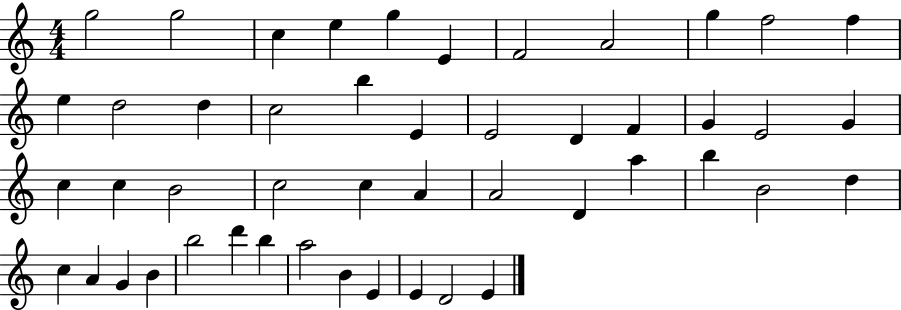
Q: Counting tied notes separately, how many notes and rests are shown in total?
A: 48